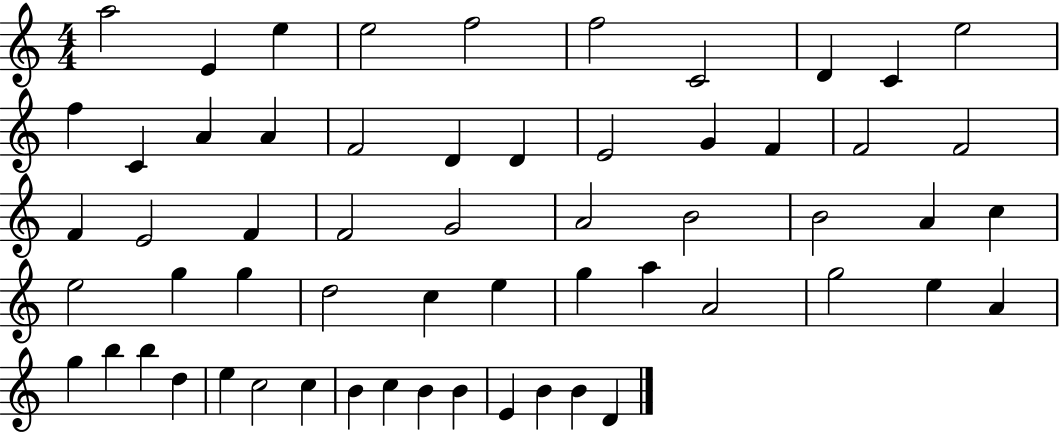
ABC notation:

X:1
T:
M:4/4
L:1/8
K:C
a4 E2 e2 | e4 f4 | f4 C4 | D2 C2 e4 |
f2 C2 A2 A2 | F4 D2 D2 | E4 G2 F2 | F4 F4 |
F2 E4 F2 | F4 G4 | A4 B4 | B4 A2 c2 |
e4 g2 g2 | d4 c2 e2 | g2 a2 A4 | g4 e2 A2 |
g2 b2 b2 d2 | e2 c4 c2 | B2 c2 B2 B2 | E2 B2 B2 D2 |]